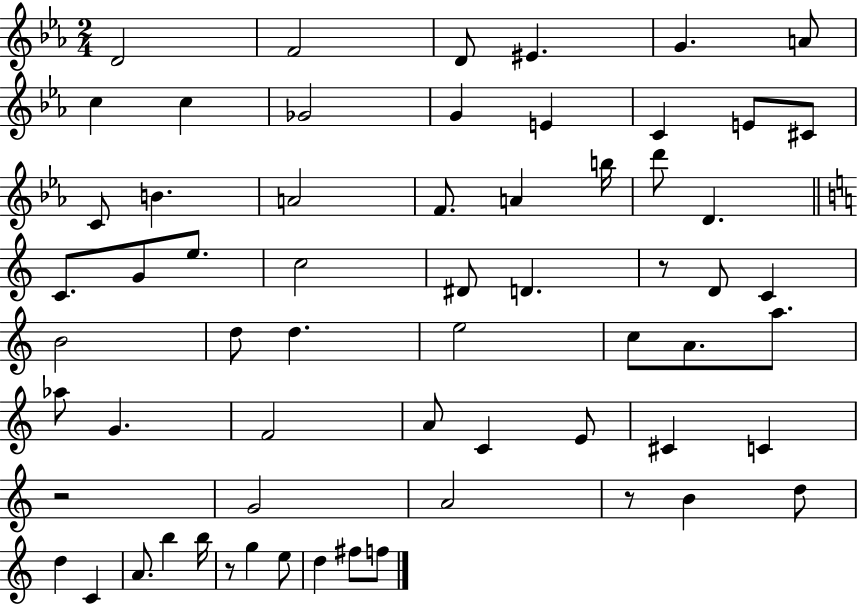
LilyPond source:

{
  \clef treble
  \numericTimeSignature
  \time 2/4
  \key ees \major
  d'2 | f'2 | d'8 eis'4. | g'4. a'8 | \break c''4 c''4 | ges'2 | g'4 e'4 | c'4 e'8 cis'8 | \break c'8 b'4. | a'2 | f'8. a'4 b''16 | d'''8 d'4. | \break \bar "||" \break \key c \major c'8. g'8 e''8. | c''2 | dis'8 d'4. | r8 d'8 c'4 | \break b'2 | d''8 d''4. | e''2 | c''8 a'8. a''8. | \break aes''8 g'4. | f'2 | a'8 c'4 e'8 | cis'4 c'4 | \break r2 | g'2 | a'2 | r8 b'4 d''8 | \break d''4 c'4 | a'8. b''4 b''16 | r8 g''4 e''8 | d''4 fis''8 f''8 | \break \bar "|."
}